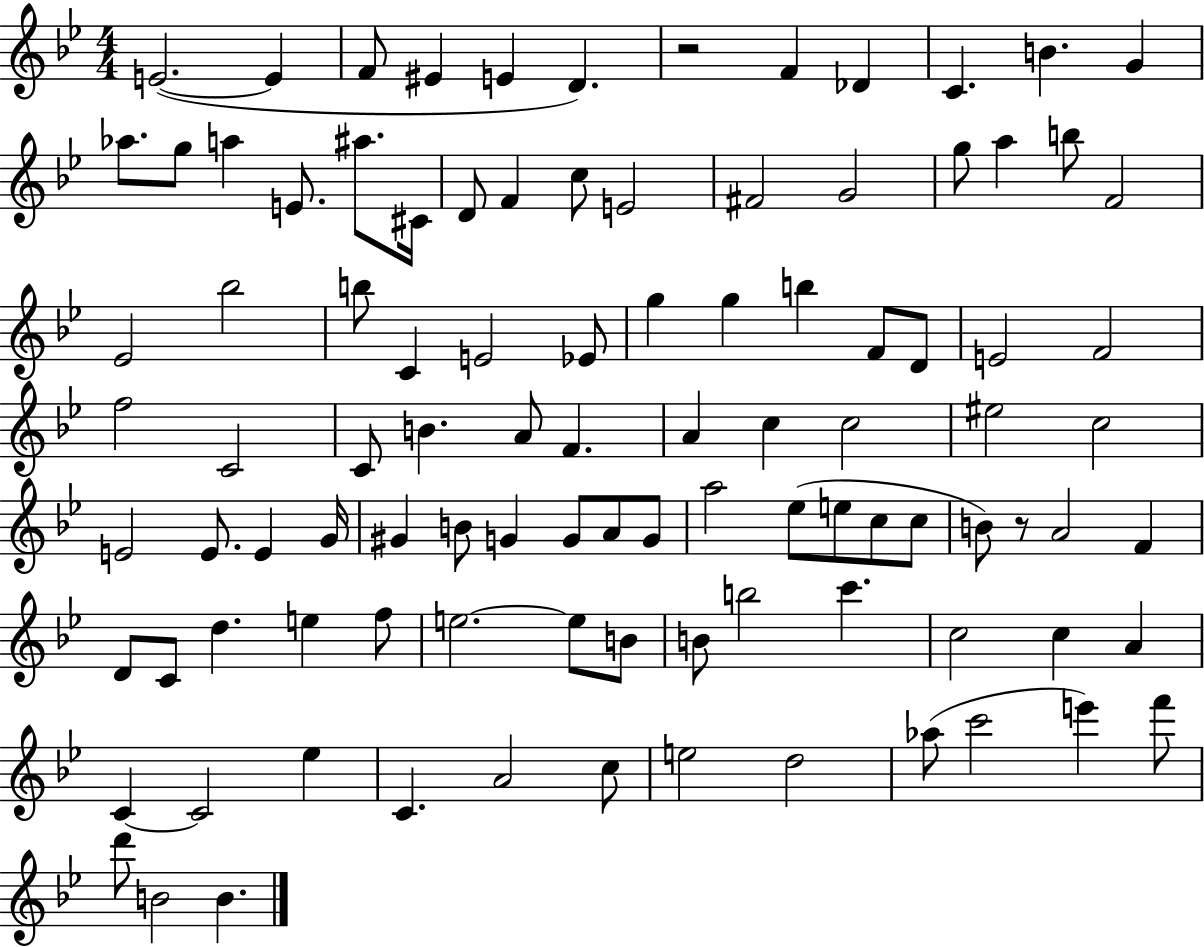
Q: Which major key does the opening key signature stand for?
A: Bb major